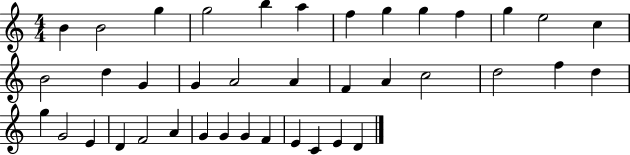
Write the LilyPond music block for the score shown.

{
  \clef treble
  \numericTimeSignature
  \time 4/4
  \key c \major
  b'4 b'2 g''4 | g''2 b''4 a''4 | f''4 g''4 g''4 f''4 | g''4 e''2 c''4 | \break b'2 d''4 g'4 | g'4 a'2 a'4 | f'4 a'4 c''2 | d''2 f''4 d''4 | \break g''4 g'2 e'4 | d'4 f'2 a'4 | g'4 g'4 g'4 f'4 | e'4 c'4 e'4 d'4 | \break \bar "|."
}